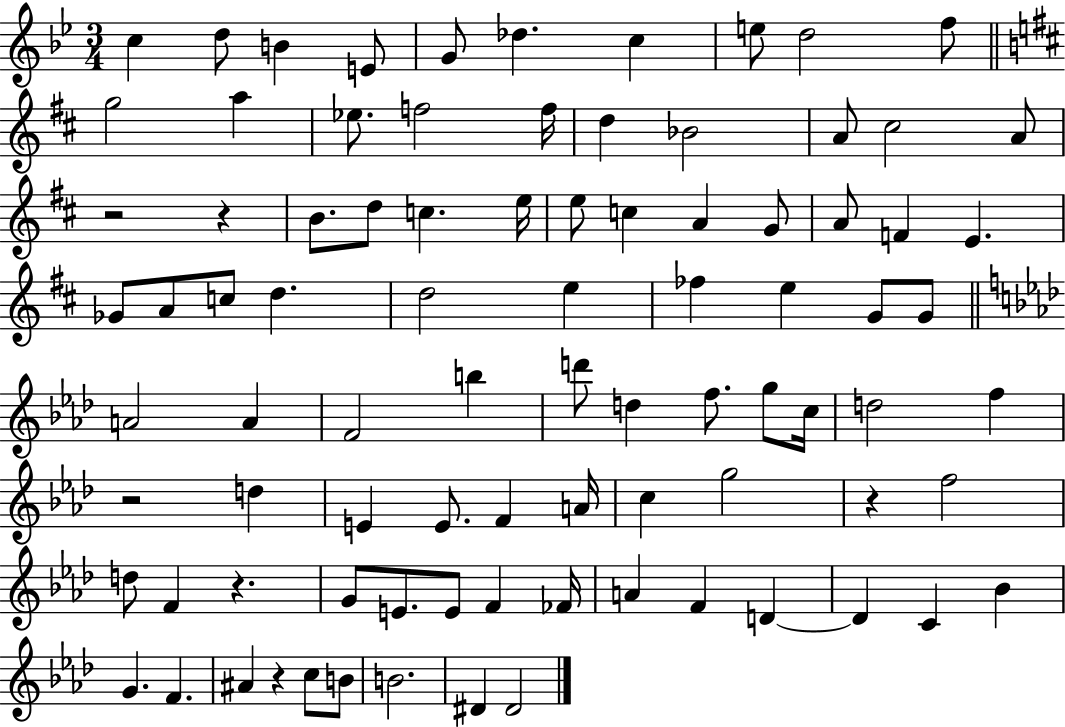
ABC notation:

X:1
T:
M:3/4
L:1/8
K:Bb
c2 d =B2 =E | G _d3 c2 | =e d4 f ||
K:D
g4 a2 | _e3/2 =f4 =f/2 | d2 _B4 | A c4 A |
z4 z2 | B3/2 d =c3 e/2 | e =c2 A2 G | A =F2 E3 |
_G A =c d3 | d4 e2 | _f2 e2 G G ||
K:Fm
=A4 =A2 | F4 =b2 | =d' =d2 f3/2 g c/2 | =d4 f2 |
z4 =d2 | =E2 =E3/2 F2 =A/2 | c2 g4 | z2 f4 |
=d F2 z3 | G =E3/2 =E F2 _F/2 | =A2 F2 =D2- | =D2 C2 B2 |
G3 F3 | ^A2 z2 c =B | =B6 | ^D2 ^D4 |]